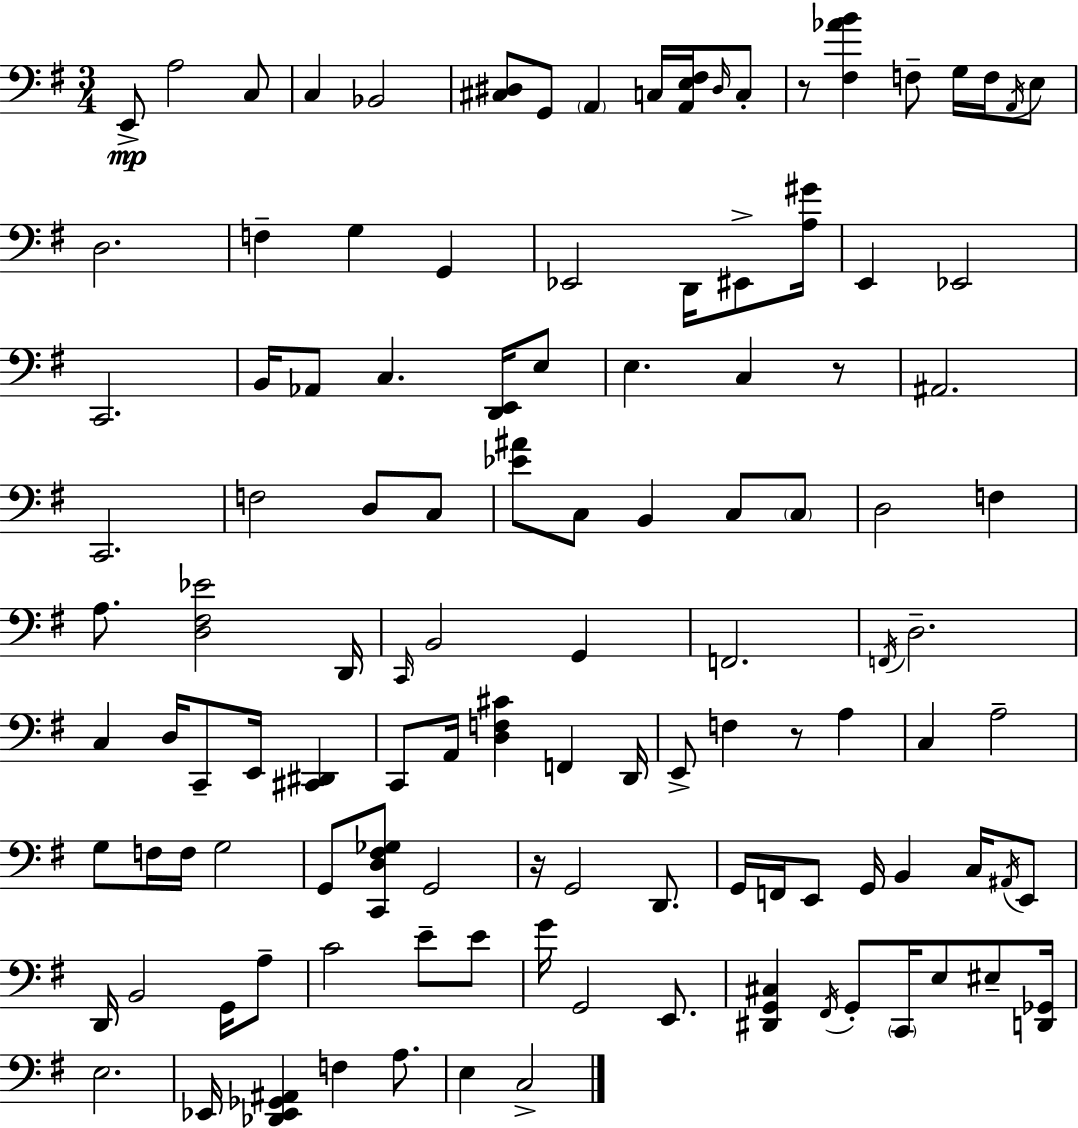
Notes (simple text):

E2/e A3/h C3/e C3/q Bb2/h [C#3,D#3]/e G2/e A2/q C3/s [A2,E3,F#3]/s {D#3/s} C3/e R/e [F#3,Ab4,B4]/q F3/e G3/s F3/s {A2/s} E3/e D3/h. F3/q G3/q G2/q Eb2/h D2/s E#2/e [A3,G#4]/s E2/q Eb2/h C2/h. B2/s Ab2/e C3/q. [D2,E2]/s E3/e E3/q. C3/q R/e A#2/h. C2/h. F3/h D3/e C3/e [Eb4,A#4]/e C3/e B2/q C3/e C3/e D3/h F3/q A3/e. [D3,F#3,Eb4]/h D2/s {C2/s} B2/h G2/q F2/h. {F2/s} D3/h. C3/q D3/s C2/e E2/s [C#2,D#2]/q C2/e A2/s [D3,F3,C#4]/q F2/q D2/s E2/e F3/q R/e A3/q C3/q A3/h G3/e F3/s F3/s G3/h G2/e [C2,D3,F#3,Gb3]/e G2/h R/s G2/h D2/e. G2/s F2/s E2/e G2/s B2/q C3/s {A#2/s} E2/e D2/s B2/h G2/s A3/e C4/h E4/e E4/e G4/s G2/h E2/e. [D#2,G2,C#3]/q {F#2/s} G2/e C2/s E3/e E#3/e [D2,Gb2]/s E3/h. Eb2/s [Db2,Eb2,Gb2,A#2]/q F3/q A3/e. E3/q C3/h